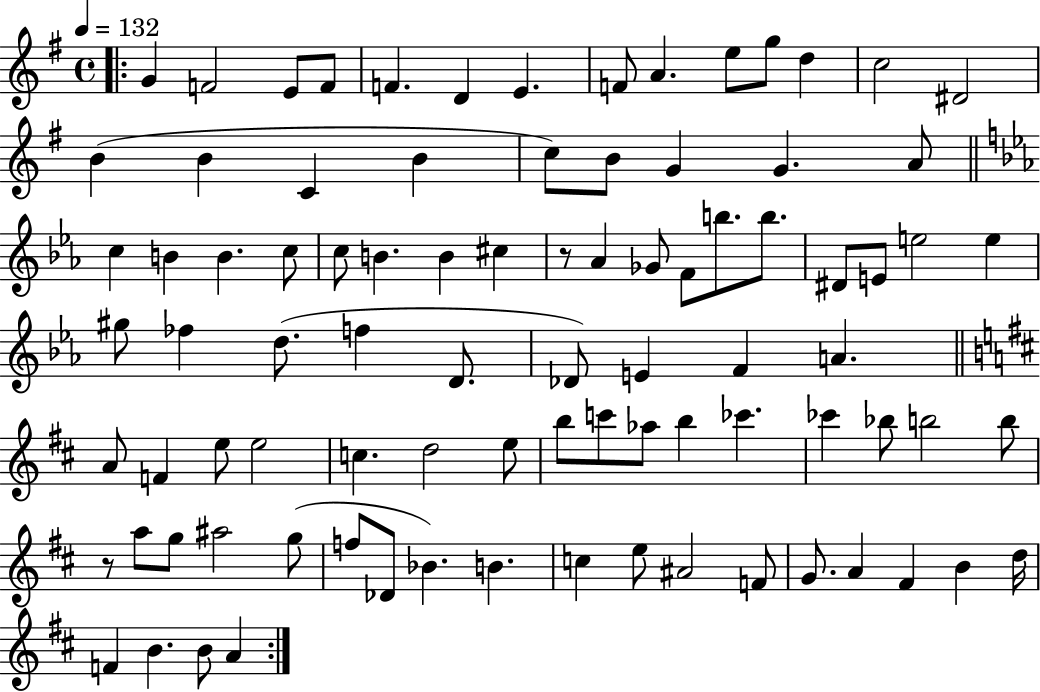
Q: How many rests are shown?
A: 2